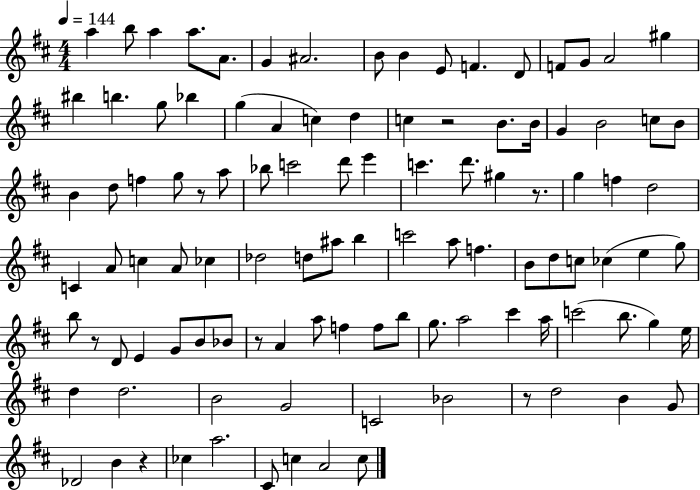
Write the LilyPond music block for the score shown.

{
  \clef treble
  \numericTimeSignature
  \time 4/4
  \key d \major
  \tempo 4 = 144
  a''4 b''8 a''4 a''8. a'8. | g'4 ais'2. | b'8 b'4 e'8 f'4. d'8 | f'8 g'8 a'2 gis''4 | \break bis''4 b''4. g''8 bes''4 | g''4( a'4 c''4) d''4 | c''4 r2 b'8. b'16 | g'4 b'2 c''8 b'8 | \break b'4 d''8 f''4 g''8 r8 a''8 | bes''8 c'''2 d'''8 e'''4 | c'''4. d'''8. gis''4 r8. | g''4 f''4 d''2 | \break c'4 a'8 c''4 a'8 ces''4 | des''2 d''8 ais''8 b''4 | c'''2 a''8 f''4. | b'8 d''8 c''8 ces''4( e''4 g''8) | \break b''8 r8 d'8 e'4 g'8 b'8 bes'8 | r8 a'4 a''8 f''4 f''8 b''8 | g''8. a''2 cis'''4 a''16 | c'''2( b''8. g''4) e''16 | \break d''4 d''2. | b'2 g'2 | c'2 bes'2 | r8 d''2 b'4 g'8 | \break des'2 b'4 r4 | ces''4 a''2. | cis'8 c''4 a'2 c''8 | \bar "|."
}